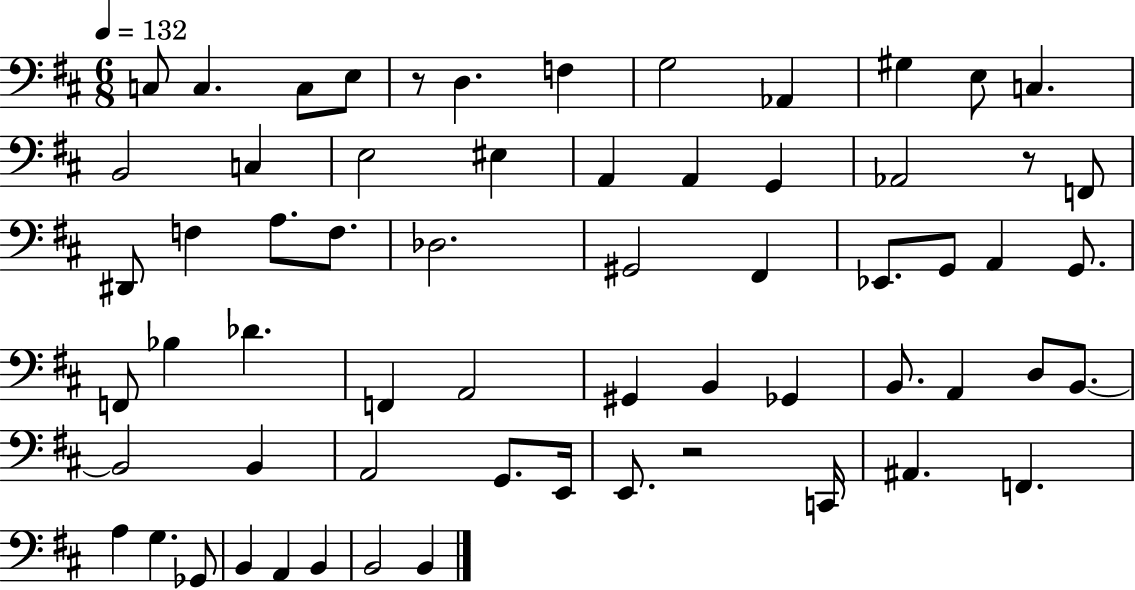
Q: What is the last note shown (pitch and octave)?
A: B2